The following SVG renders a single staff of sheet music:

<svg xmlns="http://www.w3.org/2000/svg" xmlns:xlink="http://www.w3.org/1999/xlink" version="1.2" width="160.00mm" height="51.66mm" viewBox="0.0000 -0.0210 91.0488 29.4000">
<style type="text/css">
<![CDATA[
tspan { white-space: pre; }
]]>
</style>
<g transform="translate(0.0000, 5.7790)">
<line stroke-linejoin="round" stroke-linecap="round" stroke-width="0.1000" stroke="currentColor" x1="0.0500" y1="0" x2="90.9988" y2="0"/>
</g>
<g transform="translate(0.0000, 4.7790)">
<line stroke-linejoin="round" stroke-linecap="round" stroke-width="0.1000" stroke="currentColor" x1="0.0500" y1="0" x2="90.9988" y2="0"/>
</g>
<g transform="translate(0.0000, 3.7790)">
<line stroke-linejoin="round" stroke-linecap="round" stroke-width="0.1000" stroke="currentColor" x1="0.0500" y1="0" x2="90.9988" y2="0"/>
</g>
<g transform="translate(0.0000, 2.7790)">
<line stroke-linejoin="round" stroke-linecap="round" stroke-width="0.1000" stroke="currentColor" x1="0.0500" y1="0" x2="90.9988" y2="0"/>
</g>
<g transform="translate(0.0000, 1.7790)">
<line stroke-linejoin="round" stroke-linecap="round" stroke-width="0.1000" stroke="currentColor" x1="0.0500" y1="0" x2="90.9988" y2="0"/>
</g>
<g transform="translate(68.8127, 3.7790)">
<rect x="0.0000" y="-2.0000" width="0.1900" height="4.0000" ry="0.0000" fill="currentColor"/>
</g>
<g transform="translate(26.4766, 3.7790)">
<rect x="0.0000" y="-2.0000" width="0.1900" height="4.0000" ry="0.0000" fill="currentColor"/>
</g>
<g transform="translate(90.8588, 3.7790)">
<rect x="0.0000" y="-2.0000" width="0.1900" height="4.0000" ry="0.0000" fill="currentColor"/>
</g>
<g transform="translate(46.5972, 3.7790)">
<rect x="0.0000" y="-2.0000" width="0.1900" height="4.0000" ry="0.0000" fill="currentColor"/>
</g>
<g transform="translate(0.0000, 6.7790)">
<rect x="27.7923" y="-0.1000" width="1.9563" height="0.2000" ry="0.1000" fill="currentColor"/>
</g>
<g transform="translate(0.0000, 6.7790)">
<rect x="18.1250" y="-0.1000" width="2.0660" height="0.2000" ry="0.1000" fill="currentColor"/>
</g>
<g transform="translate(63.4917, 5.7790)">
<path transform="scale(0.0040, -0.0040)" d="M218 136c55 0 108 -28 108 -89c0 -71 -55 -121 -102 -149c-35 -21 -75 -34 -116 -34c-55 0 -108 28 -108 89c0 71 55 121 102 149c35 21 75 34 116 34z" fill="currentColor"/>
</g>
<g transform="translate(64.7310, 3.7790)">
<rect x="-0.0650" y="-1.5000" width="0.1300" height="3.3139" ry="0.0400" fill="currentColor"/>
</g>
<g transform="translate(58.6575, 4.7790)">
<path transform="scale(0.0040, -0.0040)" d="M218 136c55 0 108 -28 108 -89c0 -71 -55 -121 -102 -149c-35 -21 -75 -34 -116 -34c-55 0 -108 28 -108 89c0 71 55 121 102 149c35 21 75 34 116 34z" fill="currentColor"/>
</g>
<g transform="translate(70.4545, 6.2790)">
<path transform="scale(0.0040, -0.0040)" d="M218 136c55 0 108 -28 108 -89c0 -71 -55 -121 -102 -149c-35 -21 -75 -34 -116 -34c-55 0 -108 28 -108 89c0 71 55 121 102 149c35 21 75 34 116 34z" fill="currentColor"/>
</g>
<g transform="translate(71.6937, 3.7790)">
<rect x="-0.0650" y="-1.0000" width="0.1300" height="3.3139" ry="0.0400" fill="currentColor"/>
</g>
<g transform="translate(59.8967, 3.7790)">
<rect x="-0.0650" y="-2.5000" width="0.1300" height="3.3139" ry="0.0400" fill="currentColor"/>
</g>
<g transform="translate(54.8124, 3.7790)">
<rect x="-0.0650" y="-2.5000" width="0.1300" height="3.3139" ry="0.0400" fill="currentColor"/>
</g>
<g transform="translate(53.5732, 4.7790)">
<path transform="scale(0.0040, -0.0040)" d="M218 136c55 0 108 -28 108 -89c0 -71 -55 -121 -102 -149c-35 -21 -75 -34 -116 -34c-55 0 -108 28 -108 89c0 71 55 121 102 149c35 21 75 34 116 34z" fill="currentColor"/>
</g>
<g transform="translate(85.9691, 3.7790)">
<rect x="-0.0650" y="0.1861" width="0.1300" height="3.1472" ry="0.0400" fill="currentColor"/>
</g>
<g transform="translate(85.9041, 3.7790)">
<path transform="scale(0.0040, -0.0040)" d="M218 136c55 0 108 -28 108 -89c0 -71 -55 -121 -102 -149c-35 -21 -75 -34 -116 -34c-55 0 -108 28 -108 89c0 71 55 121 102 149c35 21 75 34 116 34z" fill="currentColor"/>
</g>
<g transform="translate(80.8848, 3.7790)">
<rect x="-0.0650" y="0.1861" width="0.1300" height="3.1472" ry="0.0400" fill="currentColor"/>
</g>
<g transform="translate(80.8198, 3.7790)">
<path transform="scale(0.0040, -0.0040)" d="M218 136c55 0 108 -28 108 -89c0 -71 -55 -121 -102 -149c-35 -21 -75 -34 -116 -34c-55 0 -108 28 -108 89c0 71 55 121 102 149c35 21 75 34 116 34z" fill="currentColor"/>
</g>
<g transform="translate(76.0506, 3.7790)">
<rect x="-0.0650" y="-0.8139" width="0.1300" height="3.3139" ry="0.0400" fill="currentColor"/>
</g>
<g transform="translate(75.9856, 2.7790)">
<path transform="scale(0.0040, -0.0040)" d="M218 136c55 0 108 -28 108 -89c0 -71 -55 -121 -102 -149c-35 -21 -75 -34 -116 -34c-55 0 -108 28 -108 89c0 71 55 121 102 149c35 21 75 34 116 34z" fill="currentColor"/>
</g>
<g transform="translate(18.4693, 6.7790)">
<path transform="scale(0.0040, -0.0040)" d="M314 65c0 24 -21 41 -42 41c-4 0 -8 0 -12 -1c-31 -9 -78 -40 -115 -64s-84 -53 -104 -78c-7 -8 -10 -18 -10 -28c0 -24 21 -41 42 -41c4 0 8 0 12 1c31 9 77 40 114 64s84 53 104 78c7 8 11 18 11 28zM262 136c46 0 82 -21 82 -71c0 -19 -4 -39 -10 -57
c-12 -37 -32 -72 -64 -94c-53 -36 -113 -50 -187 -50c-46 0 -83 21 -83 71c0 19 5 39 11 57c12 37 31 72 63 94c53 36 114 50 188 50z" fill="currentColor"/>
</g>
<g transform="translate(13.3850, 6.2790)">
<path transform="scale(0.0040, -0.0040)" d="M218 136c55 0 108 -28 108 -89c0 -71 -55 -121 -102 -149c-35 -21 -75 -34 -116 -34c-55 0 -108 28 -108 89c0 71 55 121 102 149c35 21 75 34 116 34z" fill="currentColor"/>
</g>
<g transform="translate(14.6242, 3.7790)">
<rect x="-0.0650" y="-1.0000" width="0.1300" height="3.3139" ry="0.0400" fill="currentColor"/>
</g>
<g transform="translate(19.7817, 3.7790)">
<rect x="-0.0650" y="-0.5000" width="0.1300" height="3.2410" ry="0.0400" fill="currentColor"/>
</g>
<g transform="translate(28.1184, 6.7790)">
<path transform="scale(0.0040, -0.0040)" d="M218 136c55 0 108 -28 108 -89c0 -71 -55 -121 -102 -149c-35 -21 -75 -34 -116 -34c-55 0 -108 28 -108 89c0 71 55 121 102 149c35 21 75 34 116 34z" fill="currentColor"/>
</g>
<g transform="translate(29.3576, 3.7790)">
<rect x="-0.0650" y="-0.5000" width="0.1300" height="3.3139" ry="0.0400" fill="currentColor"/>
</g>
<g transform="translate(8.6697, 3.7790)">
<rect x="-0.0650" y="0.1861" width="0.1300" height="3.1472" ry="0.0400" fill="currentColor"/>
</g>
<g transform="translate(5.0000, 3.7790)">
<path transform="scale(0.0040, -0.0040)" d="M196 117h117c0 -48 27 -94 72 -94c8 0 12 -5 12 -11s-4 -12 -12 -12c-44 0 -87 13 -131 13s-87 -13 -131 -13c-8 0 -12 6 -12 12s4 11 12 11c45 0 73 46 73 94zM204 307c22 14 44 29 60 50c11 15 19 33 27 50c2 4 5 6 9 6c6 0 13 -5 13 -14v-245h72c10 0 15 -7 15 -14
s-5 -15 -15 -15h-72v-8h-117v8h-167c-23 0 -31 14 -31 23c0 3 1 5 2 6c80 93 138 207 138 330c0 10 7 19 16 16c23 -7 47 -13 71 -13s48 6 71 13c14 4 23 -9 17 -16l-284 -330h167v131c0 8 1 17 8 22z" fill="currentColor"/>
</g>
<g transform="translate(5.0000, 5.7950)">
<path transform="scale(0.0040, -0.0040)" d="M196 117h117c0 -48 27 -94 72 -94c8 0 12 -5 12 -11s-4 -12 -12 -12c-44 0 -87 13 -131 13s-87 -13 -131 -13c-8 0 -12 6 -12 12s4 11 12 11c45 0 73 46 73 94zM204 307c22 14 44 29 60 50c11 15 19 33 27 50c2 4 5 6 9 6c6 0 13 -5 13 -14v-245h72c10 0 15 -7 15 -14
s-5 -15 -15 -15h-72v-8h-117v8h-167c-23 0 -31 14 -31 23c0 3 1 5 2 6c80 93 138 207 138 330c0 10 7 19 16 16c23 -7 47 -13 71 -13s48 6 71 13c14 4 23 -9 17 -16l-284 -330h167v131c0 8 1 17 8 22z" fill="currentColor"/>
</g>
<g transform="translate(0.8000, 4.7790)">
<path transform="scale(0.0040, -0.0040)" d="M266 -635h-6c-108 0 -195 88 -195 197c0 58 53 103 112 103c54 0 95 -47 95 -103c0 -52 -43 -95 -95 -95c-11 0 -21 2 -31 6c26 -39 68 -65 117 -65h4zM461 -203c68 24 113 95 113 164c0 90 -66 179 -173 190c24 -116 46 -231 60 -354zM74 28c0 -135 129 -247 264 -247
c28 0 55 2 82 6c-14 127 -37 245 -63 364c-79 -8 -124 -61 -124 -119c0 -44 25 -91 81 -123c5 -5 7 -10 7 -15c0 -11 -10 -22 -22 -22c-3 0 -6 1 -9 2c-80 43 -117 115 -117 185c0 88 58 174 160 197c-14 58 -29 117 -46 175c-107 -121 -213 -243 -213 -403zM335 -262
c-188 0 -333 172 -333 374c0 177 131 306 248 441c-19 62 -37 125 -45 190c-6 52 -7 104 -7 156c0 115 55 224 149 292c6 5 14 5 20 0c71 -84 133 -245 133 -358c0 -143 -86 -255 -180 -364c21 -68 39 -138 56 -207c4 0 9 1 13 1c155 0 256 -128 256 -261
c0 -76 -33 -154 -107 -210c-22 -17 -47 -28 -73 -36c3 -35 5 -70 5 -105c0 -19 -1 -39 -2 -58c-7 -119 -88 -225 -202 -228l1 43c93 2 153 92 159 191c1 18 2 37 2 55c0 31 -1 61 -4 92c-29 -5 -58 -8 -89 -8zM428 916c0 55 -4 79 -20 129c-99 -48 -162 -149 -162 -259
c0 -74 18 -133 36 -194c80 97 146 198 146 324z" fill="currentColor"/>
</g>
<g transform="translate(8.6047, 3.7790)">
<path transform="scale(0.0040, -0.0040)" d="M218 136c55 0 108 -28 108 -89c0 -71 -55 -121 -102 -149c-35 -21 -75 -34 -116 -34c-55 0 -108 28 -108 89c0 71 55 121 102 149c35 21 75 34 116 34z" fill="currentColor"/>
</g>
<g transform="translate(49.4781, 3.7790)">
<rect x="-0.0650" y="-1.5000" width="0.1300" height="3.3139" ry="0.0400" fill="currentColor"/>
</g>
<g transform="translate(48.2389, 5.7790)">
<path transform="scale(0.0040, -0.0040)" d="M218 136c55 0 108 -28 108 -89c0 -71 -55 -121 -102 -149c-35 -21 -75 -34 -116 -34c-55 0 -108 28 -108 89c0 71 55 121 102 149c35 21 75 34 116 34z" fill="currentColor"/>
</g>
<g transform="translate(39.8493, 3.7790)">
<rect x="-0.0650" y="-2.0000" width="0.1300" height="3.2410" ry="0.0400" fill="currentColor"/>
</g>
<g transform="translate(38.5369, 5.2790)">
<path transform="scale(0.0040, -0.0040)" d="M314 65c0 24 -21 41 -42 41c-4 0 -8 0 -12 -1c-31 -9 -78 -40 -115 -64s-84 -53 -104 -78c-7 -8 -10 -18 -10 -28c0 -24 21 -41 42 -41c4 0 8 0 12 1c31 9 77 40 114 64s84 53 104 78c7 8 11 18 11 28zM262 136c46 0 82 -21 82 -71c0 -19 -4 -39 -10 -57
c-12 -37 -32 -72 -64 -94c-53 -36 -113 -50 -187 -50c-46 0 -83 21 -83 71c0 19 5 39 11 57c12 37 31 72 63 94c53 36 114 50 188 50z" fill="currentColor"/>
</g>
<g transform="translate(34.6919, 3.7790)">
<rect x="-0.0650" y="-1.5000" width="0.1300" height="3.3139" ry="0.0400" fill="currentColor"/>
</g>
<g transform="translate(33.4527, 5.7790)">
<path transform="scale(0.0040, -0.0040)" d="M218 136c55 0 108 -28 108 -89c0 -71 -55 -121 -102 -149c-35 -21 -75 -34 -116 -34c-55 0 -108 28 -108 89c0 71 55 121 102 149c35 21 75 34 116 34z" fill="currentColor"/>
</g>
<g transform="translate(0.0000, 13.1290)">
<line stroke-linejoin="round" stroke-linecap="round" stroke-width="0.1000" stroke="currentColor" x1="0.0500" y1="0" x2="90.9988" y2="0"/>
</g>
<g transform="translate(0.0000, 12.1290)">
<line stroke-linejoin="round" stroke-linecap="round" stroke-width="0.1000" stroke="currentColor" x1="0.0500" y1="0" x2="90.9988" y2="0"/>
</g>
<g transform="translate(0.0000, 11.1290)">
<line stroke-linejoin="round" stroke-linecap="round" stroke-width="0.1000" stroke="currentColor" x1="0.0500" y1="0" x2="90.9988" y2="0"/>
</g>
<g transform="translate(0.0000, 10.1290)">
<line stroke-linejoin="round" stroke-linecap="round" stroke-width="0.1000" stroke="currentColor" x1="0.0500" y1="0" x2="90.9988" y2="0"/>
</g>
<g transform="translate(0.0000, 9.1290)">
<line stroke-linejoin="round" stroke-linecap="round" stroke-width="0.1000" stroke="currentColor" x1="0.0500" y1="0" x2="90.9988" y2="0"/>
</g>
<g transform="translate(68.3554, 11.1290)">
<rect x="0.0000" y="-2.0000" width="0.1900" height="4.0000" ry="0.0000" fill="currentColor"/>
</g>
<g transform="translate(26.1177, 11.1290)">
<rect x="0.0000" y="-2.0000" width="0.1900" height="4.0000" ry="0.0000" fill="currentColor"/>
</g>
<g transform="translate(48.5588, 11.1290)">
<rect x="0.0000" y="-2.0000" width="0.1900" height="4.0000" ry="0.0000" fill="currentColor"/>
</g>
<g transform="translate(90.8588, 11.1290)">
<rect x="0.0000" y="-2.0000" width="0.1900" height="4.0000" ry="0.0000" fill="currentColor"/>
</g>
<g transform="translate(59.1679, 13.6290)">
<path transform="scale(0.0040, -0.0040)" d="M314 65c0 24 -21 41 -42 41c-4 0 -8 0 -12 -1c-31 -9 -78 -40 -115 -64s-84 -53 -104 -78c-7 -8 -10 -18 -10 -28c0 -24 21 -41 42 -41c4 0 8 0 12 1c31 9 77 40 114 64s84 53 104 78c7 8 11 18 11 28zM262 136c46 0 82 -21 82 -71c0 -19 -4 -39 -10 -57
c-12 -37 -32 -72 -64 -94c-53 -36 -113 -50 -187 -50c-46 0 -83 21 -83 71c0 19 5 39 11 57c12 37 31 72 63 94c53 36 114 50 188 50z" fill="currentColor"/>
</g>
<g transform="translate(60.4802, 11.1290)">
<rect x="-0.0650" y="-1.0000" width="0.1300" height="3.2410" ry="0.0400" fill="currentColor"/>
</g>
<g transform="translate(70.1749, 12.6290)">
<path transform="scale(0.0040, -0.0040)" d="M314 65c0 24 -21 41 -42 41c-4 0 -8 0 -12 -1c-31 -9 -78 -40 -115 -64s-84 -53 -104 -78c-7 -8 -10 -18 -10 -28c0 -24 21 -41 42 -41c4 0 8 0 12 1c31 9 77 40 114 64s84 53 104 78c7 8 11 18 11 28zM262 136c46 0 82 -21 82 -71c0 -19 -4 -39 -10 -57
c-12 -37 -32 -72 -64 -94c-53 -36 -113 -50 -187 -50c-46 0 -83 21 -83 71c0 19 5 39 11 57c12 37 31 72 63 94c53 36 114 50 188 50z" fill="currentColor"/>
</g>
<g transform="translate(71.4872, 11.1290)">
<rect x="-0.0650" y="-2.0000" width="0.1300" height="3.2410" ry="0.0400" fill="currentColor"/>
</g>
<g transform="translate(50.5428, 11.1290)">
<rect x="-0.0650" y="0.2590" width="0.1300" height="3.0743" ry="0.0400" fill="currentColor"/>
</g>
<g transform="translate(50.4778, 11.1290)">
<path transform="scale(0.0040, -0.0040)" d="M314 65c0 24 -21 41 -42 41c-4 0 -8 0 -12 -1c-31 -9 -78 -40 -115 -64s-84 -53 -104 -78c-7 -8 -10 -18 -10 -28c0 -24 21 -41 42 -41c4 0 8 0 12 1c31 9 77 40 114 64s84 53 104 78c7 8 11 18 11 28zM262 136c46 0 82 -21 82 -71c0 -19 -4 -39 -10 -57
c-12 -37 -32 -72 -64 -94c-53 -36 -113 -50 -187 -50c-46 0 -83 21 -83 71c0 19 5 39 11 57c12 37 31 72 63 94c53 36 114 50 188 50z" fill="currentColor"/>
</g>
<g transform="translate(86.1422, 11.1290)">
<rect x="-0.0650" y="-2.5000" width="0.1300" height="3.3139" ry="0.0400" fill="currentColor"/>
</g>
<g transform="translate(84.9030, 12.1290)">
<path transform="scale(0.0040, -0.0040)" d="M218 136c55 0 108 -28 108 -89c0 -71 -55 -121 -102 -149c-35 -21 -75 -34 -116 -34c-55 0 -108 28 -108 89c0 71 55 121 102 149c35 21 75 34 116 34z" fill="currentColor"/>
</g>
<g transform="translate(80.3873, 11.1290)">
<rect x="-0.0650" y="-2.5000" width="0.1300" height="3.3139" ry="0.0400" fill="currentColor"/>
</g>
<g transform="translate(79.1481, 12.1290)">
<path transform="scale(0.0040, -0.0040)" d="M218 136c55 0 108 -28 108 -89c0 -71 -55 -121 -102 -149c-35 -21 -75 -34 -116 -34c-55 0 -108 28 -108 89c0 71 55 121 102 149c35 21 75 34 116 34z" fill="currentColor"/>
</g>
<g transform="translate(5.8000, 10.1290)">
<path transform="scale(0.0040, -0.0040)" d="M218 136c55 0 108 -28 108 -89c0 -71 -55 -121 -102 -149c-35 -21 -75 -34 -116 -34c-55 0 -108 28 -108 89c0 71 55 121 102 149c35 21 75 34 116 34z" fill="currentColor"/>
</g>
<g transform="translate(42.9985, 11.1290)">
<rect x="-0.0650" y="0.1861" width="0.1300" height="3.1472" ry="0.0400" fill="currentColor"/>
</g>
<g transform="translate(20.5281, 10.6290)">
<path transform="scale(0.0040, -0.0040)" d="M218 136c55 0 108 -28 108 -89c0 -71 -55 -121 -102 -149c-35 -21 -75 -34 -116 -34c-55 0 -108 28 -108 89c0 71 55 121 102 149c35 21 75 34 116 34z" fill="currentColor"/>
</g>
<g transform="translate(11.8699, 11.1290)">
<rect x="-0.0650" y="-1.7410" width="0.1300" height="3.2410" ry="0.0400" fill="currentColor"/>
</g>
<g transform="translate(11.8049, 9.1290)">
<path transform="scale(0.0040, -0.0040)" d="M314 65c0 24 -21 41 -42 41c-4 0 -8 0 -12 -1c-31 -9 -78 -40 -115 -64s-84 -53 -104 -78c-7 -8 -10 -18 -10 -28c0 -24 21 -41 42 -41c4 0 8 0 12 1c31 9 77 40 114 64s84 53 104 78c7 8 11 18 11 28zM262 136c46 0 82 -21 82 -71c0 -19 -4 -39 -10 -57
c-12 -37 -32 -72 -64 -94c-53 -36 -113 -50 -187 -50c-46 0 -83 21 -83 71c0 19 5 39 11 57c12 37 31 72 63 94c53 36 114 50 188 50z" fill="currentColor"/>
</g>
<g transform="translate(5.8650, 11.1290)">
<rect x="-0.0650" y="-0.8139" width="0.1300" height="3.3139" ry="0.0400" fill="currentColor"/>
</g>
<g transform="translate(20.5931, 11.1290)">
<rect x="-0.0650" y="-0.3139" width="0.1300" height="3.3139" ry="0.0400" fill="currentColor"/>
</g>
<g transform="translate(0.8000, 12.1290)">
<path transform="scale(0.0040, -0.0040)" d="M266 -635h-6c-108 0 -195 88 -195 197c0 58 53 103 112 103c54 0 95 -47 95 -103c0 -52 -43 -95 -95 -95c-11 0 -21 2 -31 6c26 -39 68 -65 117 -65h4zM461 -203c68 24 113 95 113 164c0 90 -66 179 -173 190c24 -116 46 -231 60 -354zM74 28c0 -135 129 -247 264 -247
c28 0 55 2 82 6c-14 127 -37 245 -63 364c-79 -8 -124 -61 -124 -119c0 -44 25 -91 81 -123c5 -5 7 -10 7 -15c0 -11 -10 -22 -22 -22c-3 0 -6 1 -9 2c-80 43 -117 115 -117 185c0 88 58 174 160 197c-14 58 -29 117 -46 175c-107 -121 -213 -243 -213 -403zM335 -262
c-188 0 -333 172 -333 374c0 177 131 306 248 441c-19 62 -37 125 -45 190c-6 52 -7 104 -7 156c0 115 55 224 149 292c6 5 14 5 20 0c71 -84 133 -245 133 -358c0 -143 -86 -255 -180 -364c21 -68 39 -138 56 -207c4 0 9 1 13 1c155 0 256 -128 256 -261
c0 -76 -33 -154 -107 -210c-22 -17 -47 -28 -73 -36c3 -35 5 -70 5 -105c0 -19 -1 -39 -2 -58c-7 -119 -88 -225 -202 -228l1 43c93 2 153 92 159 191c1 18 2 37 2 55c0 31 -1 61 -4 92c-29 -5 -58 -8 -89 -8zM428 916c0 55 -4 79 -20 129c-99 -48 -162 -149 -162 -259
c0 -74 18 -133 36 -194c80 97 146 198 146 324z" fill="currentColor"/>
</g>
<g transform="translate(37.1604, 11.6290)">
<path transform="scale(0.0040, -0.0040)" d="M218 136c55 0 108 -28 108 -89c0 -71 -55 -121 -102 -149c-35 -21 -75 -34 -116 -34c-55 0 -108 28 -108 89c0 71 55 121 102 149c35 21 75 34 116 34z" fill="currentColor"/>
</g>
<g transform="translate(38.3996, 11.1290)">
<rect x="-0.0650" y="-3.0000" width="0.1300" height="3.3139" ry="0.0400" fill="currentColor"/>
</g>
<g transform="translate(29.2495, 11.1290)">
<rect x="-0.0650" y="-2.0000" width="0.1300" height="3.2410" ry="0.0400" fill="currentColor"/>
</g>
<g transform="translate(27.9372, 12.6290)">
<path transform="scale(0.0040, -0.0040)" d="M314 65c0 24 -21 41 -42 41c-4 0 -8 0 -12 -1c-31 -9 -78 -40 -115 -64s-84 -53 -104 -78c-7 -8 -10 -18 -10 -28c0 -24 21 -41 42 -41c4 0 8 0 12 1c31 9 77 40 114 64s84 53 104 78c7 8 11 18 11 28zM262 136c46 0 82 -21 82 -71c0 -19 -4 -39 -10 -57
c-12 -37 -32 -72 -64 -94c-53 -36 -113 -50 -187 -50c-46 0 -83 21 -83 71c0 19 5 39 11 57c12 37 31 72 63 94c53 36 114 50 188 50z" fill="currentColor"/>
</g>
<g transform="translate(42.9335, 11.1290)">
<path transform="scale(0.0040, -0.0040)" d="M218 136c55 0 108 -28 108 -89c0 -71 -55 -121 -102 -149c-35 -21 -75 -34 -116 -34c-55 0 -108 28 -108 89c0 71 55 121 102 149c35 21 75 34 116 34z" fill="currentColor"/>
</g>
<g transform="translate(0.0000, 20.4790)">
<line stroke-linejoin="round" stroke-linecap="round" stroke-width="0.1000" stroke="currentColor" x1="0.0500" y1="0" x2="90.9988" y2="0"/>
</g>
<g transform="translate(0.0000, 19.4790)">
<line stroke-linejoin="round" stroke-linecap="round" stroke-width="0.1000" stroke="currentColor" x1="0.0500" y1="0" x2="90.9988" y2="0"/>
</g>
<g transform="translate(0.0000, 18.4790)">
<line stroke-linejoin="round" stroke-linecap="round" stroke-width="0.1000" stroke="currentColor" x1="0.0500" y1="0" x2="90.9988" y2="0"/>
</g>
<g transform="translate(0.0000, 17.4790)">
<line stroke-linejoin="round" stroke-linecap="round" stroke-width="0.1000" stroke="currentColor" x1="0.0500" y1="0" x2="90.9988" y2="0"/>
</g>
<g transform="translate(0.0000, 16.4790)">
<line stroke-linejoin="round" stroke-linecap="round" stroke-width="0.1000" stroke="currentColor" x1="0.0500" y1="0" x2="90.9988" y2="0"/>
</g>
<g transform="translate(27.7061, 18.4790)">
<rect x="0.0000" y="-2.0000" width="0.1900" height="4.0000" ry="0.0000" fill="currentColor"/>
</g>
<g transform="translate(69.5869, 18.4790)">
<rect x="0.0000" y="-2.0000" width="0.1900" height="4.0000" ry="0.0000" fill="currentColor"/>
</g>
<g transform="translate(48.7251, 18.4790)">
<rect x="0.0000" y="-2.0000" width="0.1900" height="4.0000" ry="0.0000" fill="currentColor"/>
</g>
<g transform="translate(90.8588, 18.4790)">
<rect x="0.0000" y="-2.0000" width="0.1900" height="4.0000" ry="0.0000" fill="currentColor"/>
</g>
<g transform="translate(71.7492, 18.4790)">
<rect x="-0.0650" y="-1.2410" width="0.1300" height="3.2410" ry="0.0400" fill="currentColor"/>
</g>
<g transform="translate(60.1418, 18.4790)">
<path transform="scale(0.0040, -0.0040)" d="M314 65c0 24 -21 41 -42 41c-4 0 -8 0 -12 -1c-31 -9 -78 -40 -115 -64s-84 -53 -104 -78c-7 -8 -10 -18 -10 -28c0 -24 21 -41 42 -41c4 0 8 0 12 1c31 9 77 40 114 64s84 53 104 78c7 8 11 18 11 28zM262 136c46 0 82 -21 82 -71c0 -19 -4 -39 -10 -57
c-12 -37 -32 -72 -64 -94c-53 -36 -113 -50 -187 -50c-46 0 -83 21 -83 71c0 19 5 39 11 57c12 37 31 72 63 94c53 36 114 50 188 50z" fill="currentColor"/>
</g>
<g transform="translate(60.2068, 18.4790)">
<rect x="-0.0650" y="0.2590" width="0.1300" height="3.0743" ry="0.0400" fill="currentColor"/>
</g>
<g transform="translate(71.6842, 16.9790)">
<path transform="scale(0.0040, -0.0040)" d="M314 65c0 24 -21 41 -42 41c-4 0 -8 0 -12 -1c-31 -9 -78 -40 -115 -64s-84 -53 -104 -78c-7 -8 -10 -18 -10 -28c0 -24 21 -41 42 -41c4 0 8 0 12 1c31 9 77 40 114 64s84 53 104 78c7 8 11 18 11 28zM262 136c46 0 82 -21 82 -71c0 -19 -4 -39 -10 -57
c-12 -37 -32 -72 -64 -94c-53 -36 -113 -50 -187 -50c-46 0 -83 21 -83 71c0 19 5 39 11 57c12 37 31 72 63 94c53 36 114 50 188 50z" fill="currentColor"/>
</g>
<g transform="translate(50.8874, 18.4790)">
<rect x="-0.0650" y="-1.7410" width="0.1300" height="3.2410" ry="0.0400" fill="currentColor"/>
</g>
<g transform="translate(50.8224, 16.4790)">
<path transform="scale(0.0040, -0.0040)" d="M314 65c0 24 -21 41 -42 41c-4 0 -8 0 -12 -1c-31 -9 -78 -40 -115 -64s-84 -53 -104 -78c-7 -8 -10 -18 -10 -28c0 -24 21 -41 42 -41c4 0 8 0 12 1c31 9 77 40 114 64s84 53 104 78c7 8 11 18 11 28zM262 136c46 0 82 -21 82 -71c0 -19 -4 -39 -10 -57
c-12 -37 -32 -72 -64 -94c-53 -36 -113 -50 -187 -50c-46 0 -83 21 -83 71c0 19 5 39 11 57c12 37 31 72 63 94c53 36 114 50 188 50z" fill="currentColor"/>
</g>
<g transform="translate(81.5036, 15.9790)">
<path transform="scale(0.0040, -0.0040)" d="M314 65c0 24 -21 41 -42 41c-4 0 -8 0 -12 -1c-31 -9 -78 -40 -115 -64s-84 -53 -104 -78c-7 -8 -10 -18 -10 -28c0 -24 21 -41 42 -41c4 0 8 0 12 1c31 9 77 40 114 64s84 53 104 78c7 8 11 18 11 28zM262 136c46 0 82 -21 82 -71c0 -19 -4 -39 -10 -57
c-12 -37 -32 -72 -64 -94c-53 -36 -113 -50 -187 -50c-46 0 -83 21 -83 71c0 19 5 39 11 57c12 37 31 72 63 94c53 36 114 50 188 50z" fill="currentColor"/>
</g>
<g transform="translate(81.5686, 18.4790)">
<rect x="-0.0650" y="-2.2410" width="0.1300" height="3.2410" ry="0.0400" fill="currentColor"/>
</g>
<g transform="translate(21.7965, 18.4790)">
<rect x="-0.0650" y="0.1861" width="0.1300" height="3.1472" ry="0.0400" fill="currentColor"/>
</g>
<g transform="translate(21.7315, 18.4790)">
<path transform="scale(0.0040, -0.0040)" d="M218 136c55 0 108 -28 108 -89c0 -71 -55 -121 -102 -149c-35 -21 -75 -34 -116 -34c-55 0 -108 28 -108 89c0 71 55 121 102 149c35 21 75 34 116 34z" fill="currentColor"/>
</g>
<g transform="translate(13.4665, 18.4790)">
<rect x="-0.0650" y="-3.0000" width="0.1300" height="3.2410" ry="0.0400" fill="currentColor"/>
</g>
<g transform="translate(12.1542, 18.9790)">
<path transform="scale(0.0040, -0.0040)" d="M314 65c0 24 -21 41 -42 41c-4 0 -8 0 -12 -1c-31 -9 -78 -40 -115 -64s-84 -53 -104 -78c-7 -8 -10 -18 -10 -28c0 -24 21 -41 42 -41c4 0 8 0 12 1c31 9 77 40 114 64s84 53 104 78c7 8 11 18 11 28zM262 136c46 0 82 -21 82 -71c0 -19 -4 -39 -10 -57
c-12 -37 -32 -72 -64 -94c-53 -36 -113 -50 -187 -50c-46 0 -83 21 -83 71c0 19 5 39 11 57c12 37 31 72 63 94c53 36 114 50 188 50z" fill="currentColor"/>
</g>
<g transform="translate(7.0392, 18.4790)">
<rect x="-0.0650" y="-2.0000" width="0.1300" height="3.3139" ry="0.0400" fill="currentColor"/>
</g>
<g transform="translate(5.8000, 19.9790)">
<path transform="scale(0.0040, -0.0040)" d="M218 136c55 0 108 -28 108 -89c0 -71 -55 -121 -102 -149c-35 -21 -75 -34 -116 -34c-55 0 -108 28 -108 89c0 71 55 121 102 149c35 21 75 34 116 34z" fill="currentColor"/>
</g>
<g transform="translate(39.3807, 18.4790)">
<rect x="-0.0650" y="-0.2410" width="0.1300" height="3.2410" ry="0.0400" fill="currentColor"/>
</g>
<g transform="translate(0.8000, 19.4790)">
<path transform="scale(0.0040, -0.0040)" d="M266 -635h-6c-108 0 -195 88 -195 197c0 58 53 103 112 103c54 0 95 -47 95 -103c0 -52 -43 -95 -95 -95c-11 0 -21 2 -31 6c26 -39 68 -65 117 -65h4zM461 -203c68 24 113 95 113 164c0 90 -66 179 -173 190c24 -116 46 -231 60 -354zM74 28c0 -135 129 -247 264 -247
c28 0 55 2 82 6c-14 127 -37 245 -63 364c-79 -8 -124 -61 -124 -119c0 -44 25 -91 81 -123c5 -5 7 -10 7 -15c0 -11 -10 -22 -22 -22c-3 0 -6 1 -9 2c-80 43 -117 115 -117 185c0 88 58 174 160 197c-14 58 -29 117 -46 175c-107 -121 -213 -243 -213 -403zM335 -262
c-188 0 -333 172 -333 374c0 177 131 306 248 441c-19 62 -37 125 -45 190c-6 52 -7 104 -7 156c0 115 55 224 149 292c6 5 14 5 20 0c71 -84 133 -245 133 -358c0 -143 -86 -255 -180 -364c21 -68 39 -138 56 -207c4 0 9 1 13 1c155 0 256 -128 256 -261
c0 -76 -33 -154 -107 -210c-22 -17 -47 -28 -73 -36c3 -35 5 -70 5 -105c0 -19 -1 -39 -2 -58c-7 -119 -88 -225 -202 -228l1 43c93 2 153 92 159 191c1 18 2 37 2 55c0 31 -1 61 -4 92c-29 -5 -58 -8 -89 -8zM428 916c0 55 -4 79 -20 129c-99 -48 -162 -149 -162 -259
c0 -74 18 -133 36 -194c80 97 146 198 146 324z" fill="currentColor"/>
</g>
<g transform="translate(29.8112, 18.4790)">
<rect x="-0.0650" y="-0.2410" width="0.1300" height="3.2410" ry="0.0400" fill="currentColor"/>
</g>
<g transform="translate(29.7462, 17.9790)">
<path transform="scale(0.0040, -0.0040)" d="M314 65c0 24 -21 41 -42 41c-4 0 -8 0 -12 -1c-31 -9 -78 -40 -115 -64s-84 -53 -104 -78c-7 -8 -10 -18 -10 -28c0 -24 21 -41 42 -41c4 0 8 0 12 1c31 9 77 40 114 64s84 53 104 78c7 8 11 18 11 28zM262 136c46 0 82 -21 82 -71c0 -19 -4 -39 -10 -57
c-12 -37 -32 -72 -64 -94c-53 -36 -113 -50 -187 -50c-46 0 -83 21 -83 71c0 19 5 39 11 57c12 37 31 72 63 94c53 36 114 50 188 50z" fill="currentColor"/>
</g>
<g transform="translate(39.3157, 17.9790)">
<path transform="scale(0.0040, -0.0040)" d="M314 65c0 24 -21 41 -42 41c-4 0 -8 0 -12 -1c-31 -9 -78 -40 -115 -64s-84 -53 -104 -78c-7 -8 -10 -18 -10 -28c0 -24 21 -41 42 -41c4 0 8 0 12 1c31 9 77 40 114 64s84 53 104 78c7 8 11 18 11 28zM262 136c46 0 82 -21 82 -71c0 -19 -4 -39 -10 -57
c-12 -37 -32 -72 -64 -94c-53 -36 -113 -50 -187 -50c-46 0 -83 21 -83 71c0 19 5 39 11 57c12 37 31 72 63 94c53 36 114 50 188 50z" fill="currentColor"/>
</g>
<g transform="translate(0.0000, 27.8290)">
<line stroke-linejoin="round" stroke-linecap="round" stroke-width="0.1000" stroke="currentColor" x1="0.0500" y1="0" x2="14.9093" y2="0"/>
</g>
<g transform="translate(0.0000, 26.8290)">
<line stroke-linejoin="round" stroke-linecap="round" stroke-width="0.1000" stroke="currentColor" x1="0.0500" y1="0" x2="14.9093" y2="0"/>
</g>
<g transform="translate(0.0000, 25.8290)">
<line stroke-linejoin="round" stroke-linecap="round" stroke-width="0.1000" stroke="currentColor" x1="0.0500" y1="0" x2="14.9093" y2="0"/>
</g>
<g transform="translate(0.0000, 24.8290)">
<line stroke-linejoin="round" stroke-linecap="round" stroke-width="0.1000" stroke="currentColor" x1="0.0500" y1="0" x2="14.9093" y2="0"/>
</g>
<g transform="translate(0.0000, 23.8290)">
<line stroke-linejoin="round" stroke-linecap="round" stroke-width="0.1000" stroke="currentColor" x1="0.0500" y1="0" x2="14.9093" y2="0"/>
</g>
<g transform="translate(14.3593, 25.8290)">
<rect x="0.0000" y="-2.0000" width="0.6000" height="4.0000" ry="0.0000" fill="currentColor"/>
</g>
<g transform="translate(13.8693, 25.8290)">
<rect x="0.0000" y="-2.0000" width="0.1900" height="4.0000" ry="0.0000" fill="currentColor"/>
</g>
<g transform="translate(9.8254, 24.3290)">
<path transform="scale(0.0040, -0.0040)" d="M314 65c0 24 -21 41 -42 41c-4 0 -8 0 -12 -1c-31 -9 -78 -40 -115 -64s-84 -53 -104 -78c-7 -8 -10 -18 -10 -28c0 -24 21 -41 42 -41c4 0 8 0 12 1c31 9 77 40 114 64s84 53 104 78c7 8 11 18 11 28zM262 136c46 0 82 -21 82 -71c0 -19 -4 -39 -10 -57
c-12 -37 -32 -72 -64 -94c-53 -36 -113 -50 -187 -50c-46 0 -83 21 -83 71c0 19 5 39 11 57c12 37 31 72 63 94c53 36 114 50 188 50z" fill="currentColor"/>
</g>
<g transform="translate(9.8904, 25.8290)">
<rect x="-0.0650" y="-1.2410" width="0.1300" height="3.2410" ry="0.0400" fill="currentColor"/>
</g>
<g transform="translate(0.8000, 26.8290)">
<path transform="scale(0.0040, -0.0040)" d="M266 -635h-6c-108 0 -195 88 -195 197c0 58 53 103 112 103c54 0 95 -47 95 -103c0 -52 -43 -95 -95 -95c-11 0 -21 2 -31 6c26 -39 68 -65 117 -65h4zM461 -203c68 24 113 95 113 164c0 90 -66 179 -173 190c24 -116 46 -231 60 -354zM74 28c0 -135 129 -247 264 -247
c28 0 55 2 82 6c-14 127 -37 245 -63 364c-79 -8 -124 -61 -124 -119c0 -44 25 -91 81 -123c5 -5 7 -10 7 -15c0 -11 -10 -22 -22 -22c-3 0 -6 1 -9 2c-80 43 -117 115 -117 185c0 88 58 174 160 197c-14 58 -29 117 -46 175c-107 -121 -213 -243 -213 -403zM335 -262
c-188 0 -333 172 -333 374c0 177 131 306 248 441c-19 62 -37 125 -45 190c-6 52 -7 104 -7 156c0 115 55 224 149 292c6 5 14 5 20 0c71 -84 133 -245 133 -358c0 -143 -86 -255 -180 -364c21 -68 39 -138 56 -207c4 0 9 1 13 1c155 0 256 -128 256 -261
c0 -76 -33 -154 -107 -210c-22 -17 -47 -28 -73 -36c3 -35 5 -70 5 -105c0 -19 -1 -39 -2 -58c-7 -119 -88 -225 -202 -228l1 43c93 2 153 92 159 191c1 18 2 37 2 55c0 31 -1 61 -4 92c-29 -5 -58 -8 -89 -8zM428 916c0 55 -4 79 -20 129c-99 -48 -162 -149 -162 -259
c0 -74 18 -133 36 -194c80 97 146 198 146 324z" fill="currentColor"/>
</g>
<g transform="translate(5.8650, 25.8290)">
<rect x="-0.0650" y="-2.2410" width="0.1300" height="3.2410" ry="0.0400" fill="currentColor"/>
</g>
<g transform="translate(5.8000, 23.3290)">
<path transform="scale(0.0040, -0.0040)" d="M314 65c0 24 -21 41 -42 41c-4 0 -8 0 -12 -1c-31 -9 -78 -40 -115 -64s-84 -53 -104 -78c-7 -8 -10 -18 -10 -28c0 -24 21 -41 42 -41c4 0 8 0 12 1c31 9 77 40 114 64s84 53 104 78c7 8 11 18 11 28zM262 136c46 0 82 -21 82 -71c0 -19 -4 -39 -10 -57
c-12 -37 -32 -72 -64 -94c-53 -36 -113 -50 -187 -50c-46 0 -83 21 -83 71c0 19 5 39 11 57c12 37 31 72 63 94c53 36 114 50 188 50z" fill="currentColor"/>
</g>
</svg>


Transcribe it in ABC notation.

X:1
T:
M:4/4
L:1/8
K:C
B2 D2 C4 | C2 E2 F4 | E2 G2 G2 E2 | D2 d2 B2 B2 |
d2 f4 c2 | F4 A2 B2 | B4 D4 | F4 G2 G2 |
F2 A4 B2 | c4 c4 | f4 B4 | e4 g4 |
g4 e4 |]